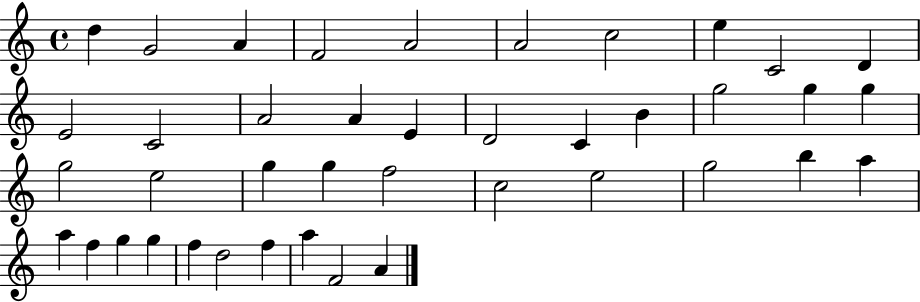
X:1
T:
M:C
L:1/8
K:C
d2 G4 A2 | F4 A4 | A4 c4 | e2 C4 D2 |
E4 C4 | A4 A2 E2 | D4 C2 B2 | g4 g2 g2 |
g4 e4 | g2 g2 f4 | c4 e4 | g4 b2 a2 |
a2 f2 g2 g2 | f2 d4 f2 | a2 F4 A2 |]